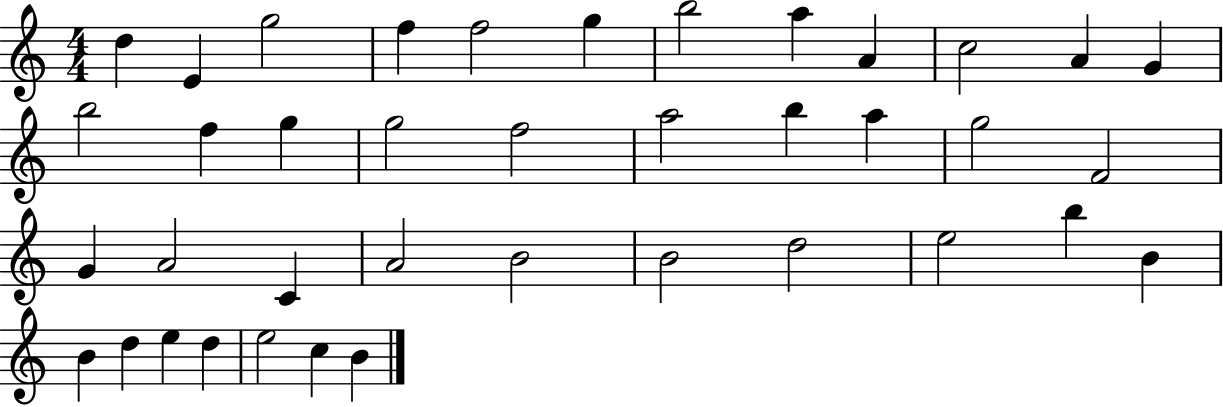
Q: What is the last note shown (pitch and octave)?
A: B4